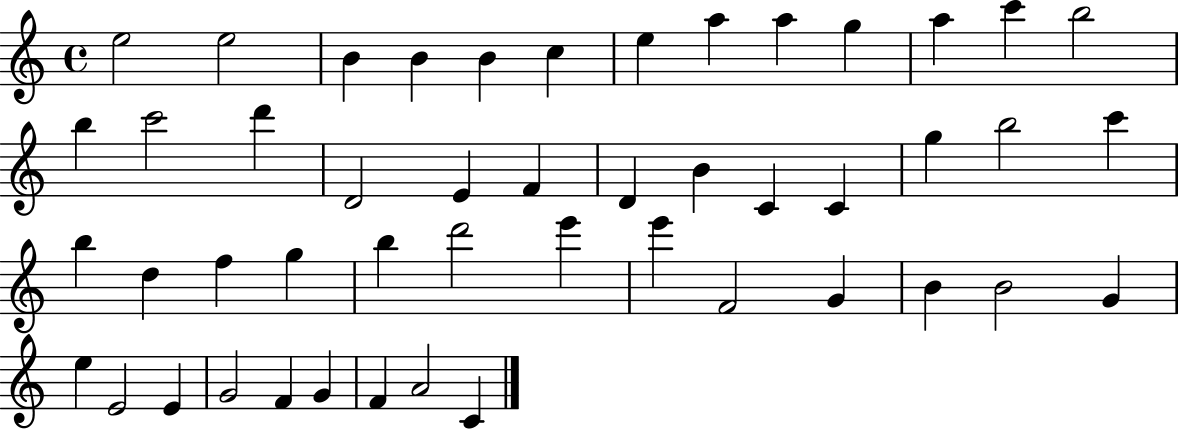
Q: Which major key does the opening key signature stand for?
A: C major